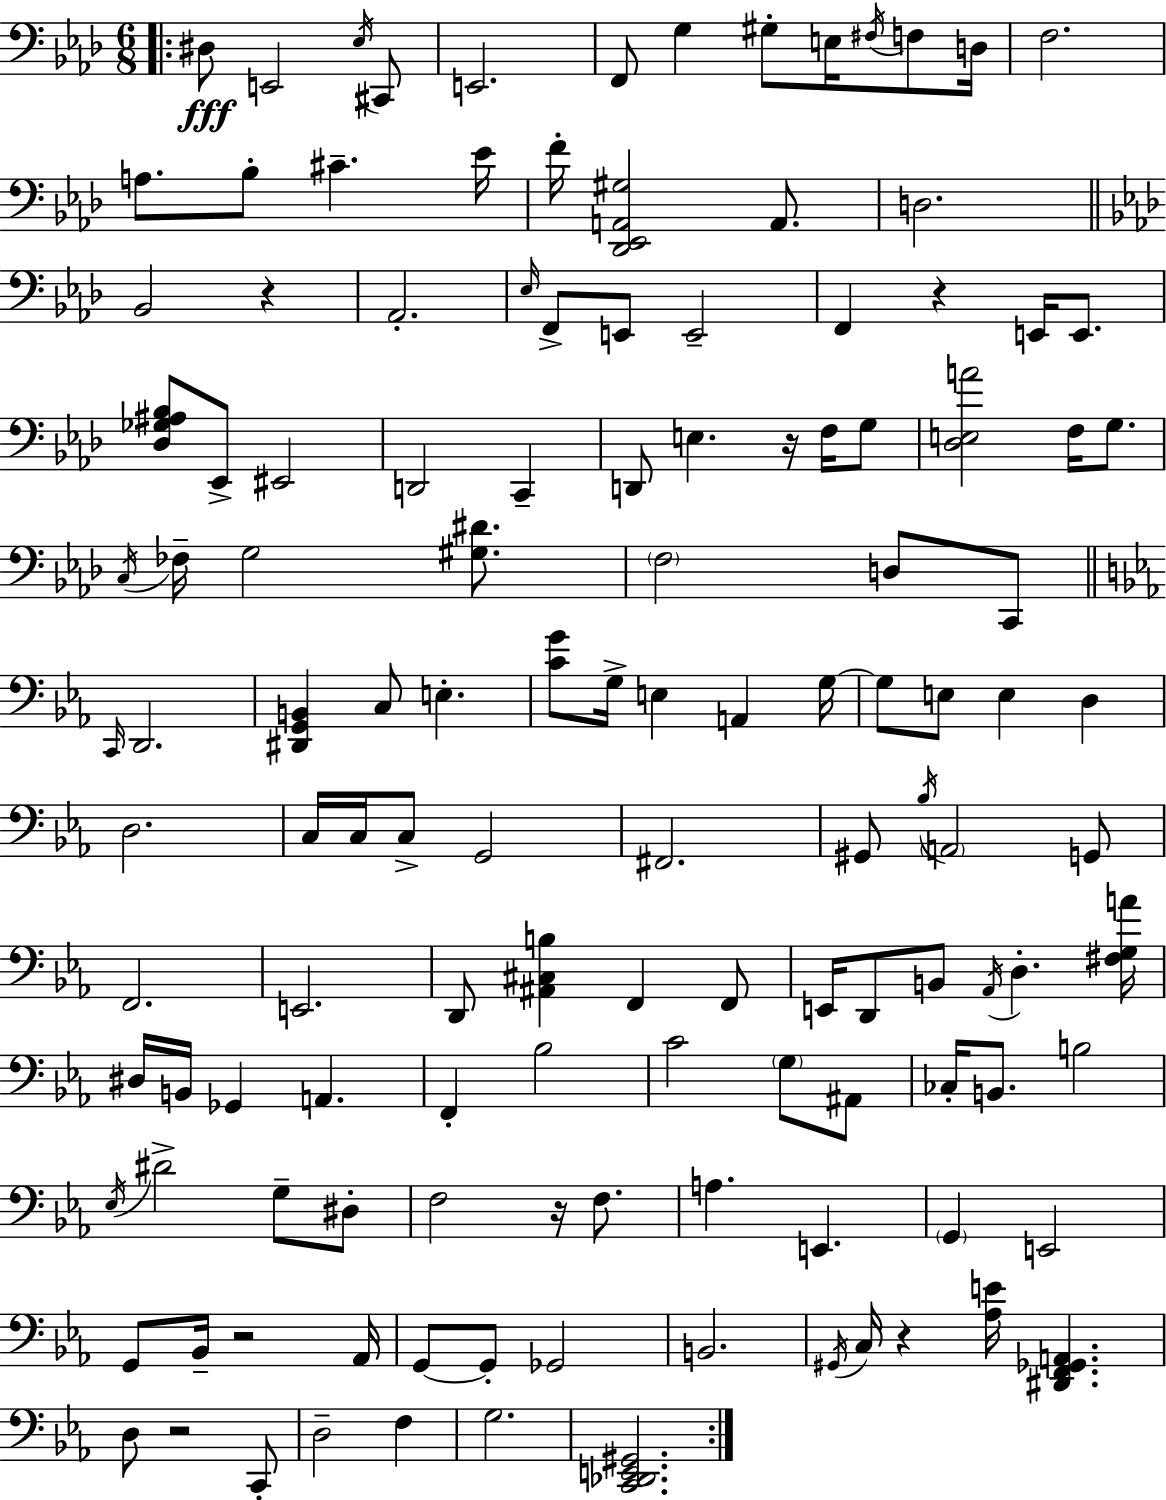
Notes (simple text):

D#3/e E2/h {Eb3/s} C#2/e E2/h. F2/e G3/q G#3/e E3/s {F#3/s} F3/e D3/s F3/h. A3/e. Bb3/e C#4/q. Eb4/s F4/s [Db2,Eb2,A2,G#3]/h A2/e. D3/h. Bb2/h R/q Ab2/h. {Eb3/s} F2/e E2/e E2/h F2/q R/q E2/s E2/e. [Db3,Gb3,A#3,Bb3]/e Eb2/e E#2/h D2/h C2/q D2/e E3/q. R/s F3/s G3/e [Db3,E3,A4]/h F3/s G3/e. {C3/s} Fb3/s G3/h [G#3,D#4]/e. F3/h D3/e C2/e {C2/s} D2/h. [D#2,G2,B2]/q C3/e E3/q. [C4,G4]/e G3/s E3/q A2/q G3/s G3/e E3/e E3/q D3/q D3/h. C3/s C3/s C3/e G2/h F#2/h. G#2/e {Bb3/s} A2/h G2/e F2/h. E2/h. D2/e [A#2,C#3,B3]/q F2/q F2/e E2/s D2/e B2/e {Ab2/s} D3/q. [F#3,G3,A4]/s D#3/s B2/s Gb2/q A2/q. F2/q Bb3/h C4/h G3/e A#2/e Cb3/s B2/e. B3/h {Eb3/s} D#4/h G3/e D#3/e F3/h R/s F3/e. A3/q. E2/q. G2/q E2/h G2/e Bb2/s R/h Ab2/s G2/e G2/e Gb2/h B2/h. {G#2/s} C3/s R/q [Ab3,E4]/s [D#2,F2,Gb2,A2]/q. D3/e R/h C2/e D3/h F3/q G3/h. [C2,Db2,E2,G#2]/h.